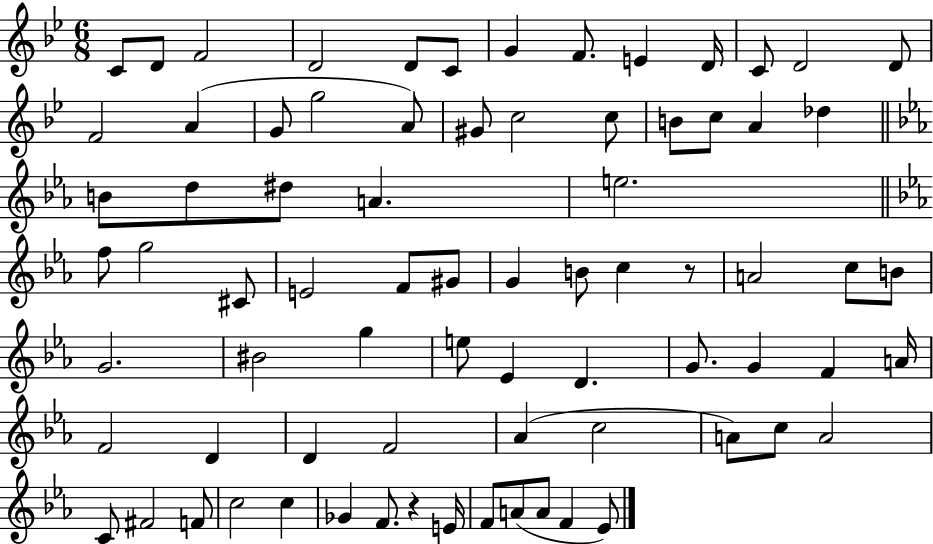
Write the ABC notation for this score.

X:1
T:
M:6/8
L:1/8
K:Bb
C D F4 | D4 D C | G2 F3/2 =E2 D/2 | C D4 D |
F4 (A2 | G g4 A) | ^G c4 c | =B c A2 _d2 ||
K:Eb
=B d ^d =A3 | =e6 ||
K:Eb
f g4 ^C | =E4 F ^G | G2 =B c2 z | =A4 c =B |
G6 | ^B4 g2 | =e _E2 D3 | G3/2 G2 F2 =A/2 |
F4 D2 | D2 F4 | (A2 c4 | =A) c =A4 |
C ^F4 =F | c4 c2 | _G2 F3/2 z2 =E/2 | F (=A =A F2 E) |]